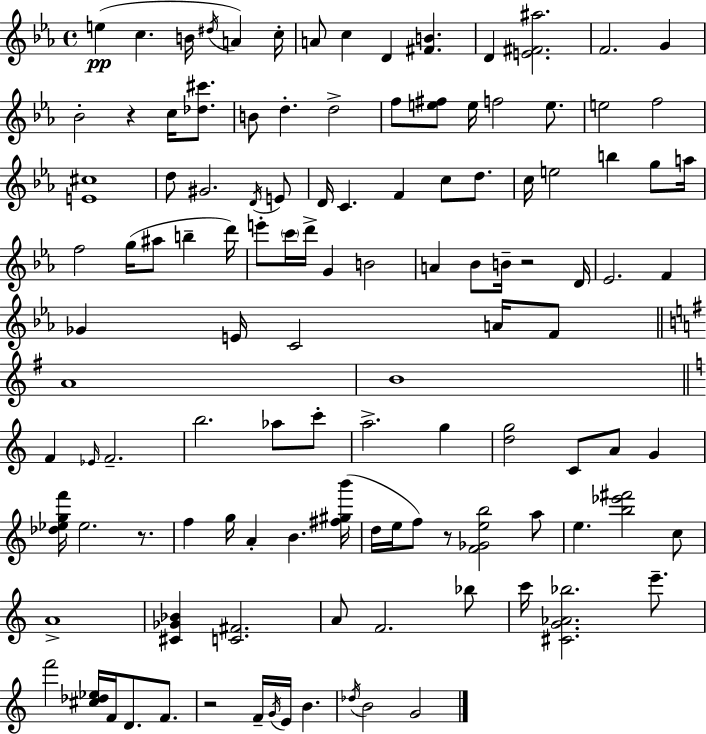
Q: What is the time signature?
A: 4/4